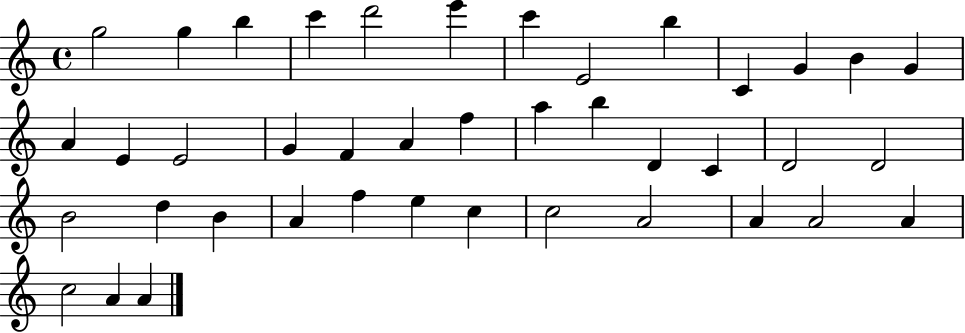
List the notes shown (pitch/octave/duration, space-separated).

G5/h G5/q B5/q C6/q D6/h E6/q C6/q E4/h B5/q C4/q G4/q B4/q G4/q A4/q E4/q E4/h G4/q F4/q A4/q F5/q A5/q B5/q D4/q C4/q D4/h D4/h B4/h D5/q B4/q A4/q F5/q E5/q C5/q C5/h A4/h A4/q A4/h A4/q C5/h A4/q A4/q